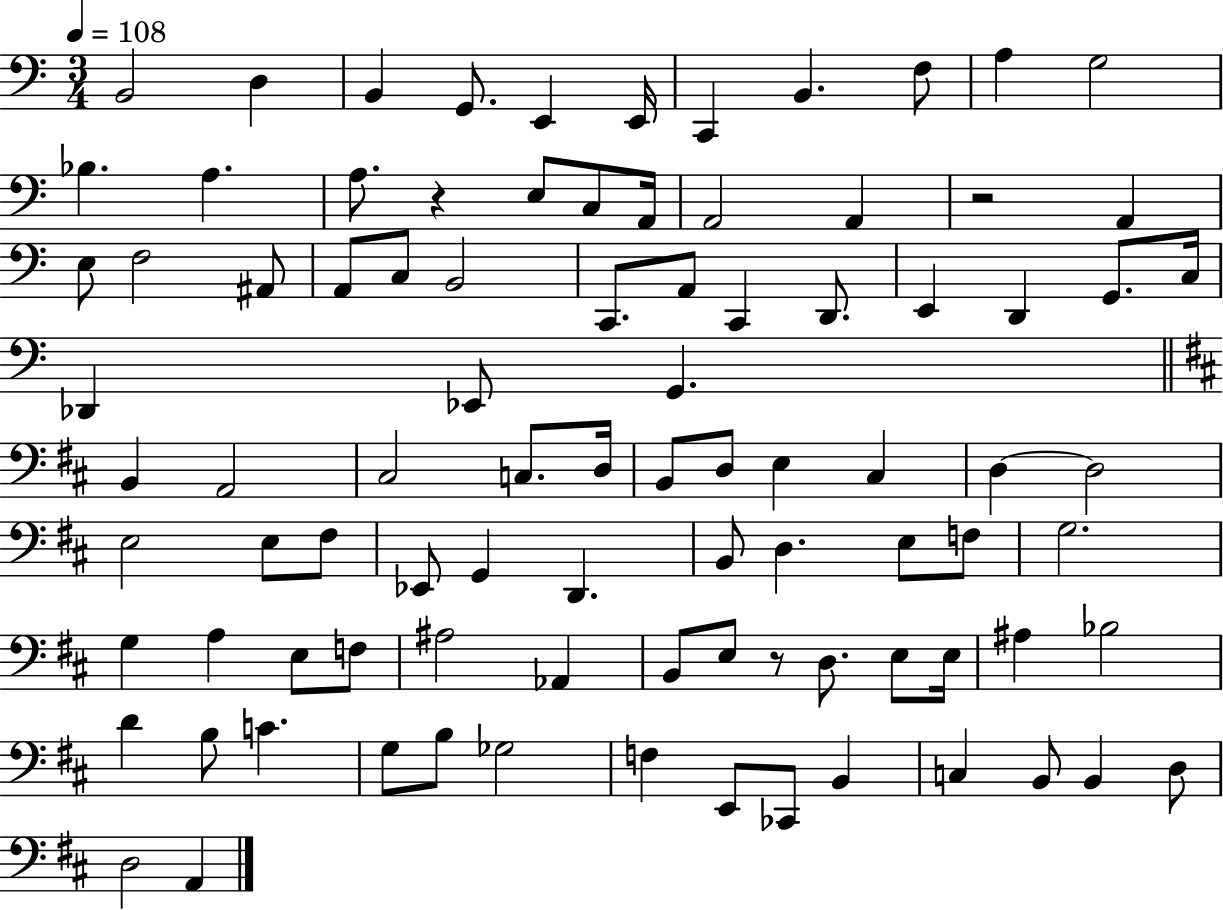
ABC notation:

X:1
T:
M:3/4
L:1/8
Q:1/4=108
K:C clef=bass
B,,4 D,2 | B,,2 G,,3/2 E,,2 E,,/2 | C,,2 B,,3 F, | A,2 G,4 |
_B,3 A,3 | A,3/2 z2 E, C, A,,/2 | A,,4 A,,2 | z4 A,,2 |
E, F,4 ^A,, | A,, C, B,,4 | C,,3/2 A,, C,,2 D,,3/2 | E,,2 D,,2 G,,3/2 C,/2 |
_D,,2 _E,, G,,3 ||
K:D clef=bass
B,,2 A,,4 | C,4 =C,3/2 D,/2 | B,, D, E,2 C,2 | D,2- D,4 |
E,4 E, F, | _E,, G,,2 D,,3 | B,, D,3 E, =F, | G,6 |
G,2 A,2 E, =F, | ^A,4 _A,,2 | B,, E, z D,3/2 E, E,/2 | ^A,2 _B,4 |
D2 B, =C3 | G, B, _G,4 | =F,2 E,, _C,, B,,2 | =C,2 B,, B,,2 D, |
D,4 A,,2 |]